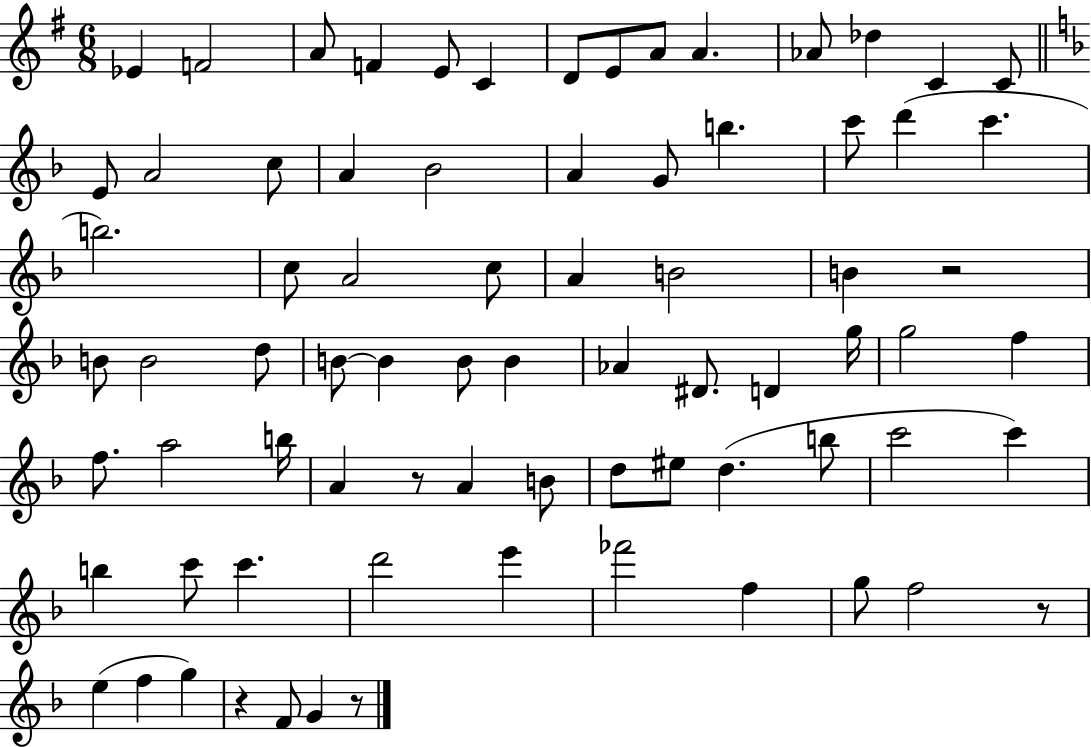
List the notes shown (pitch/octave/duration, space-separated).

Eb4/q F4/h A4/e F4/q E4/e C4/q D4/e E4/e A4/e A4/q. Ab4/e Db5/q C4/q C4/e E4/e A4/h C5/e A4/q Bb4/h A4/q G4/e B5/q. C6/e D6/q C6/q. B5/h. C5/e A4/h C5/e A4/q B4/h B4/q R/h B4/e B4/h D5/e B4/e B4/q B4/e B4/q Ab4/q D#4/e. D4/q G5/s G5/h F5/q F5/e. A5/h B5/s A4/q R/e A4/q B4/e D5/e E#5/e D5/q. B5/e C6/h C6/q B5/q C6/e C6/q. D6/h E6/q Fb6/h F5/q G5/e F5/h R/e E5/q F5/q G5/q R/q F4/e G4/q R/e